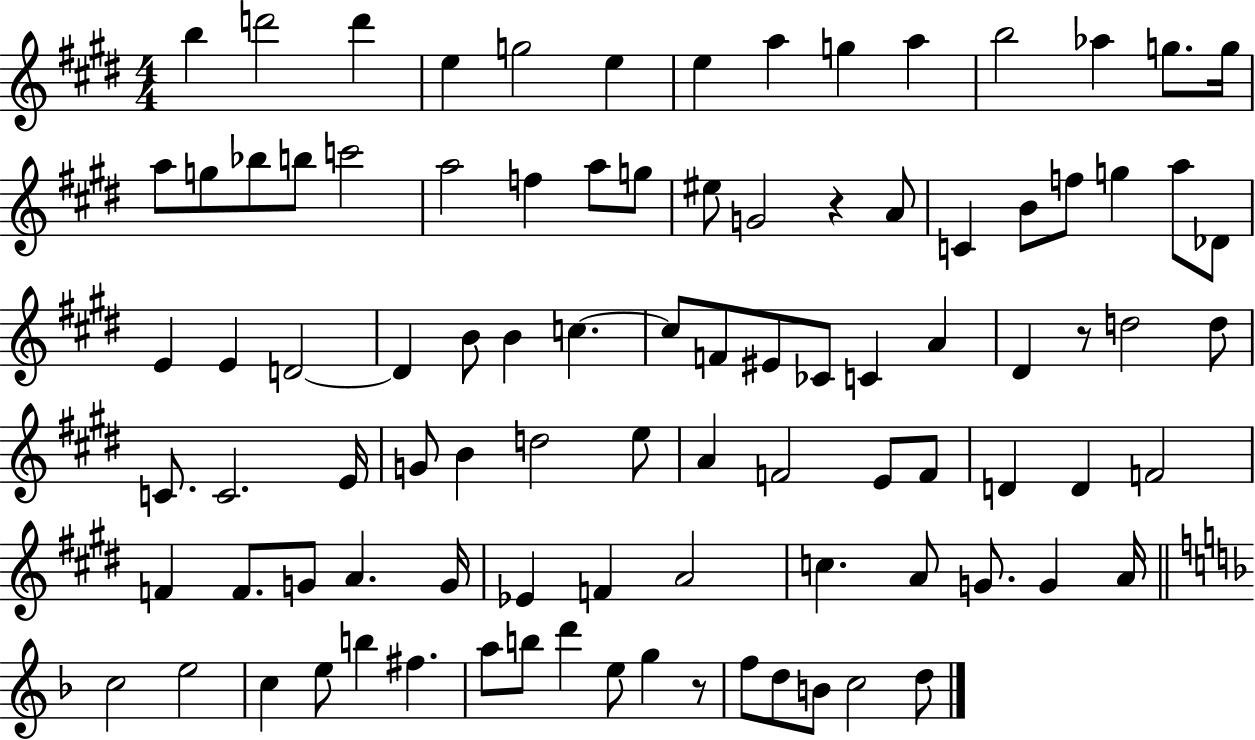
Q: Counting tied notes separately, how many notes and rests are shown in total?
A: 94